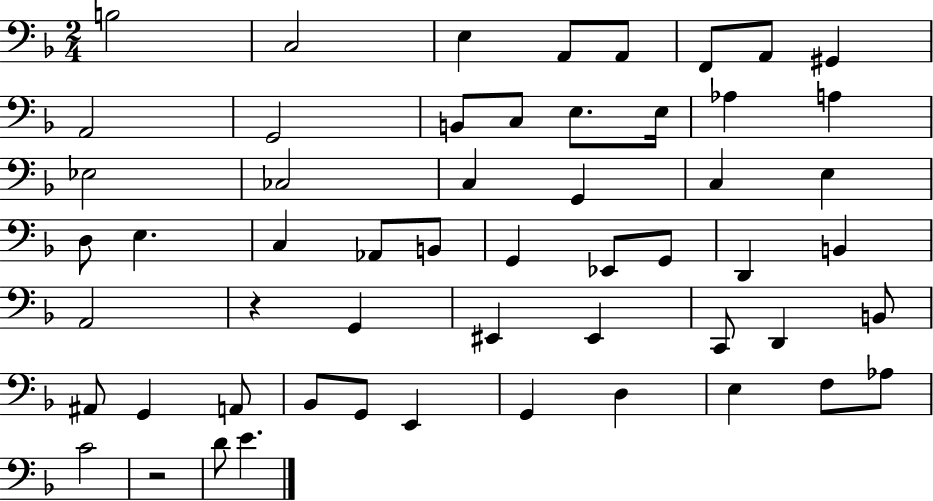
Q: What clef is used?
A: bass